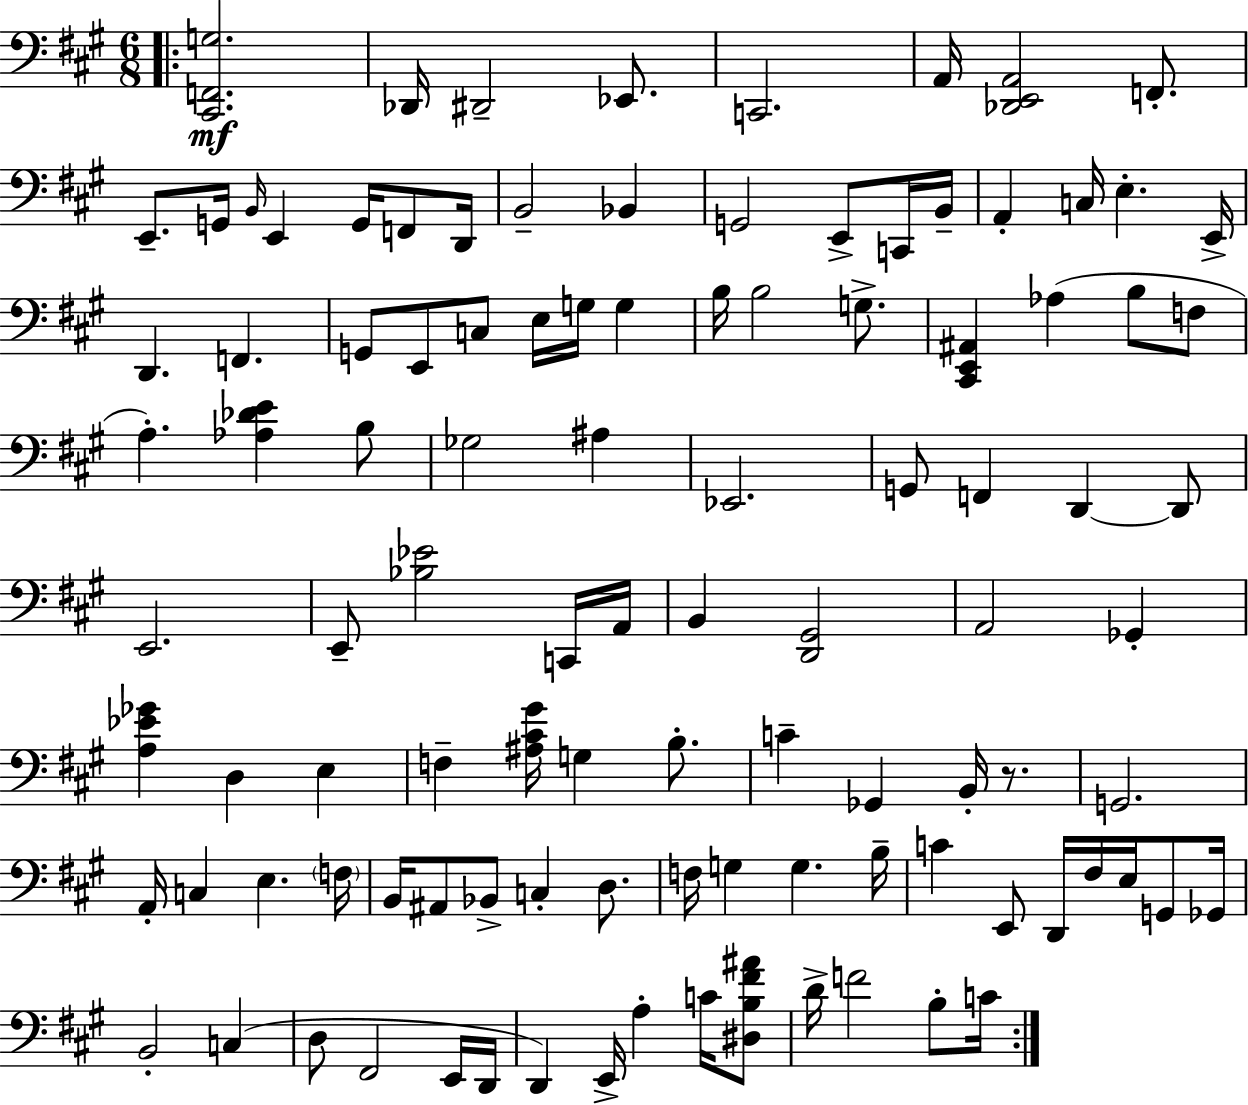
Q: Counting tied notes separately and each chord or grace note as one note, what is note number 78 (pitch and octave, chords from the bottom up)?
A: C3